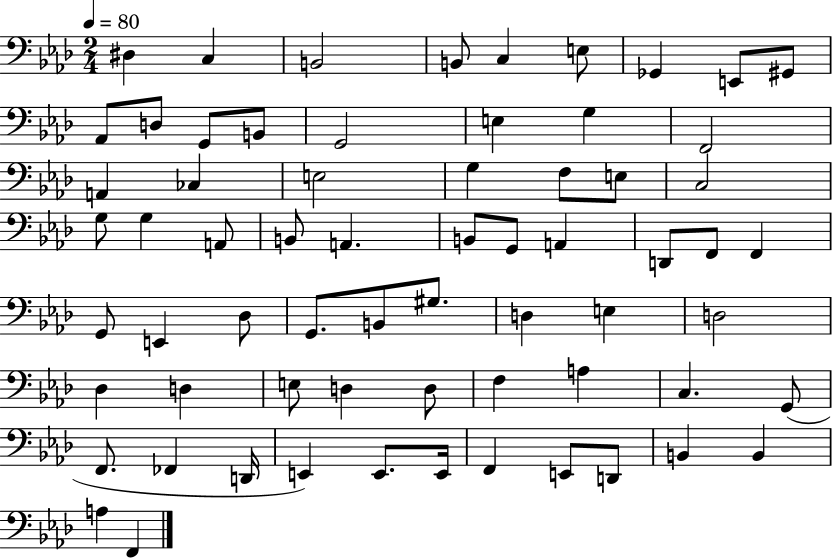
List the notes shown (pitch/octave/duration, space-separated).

D#3/q C3/q B2/h B2/e C3/q E3/e Gb2/q E2/e G#2/e Ab2/e D3/e G2/e B2/e G2/h E3/q G3/q F2/h A2/q Cb3/q E3/h G3/q F3/e E3/e C3/h G3/e G3/q A2/e B2/e A2/q. B2/e G2/e A2/q D2/e F2/e F2/q G2/e E2/q Db3/e G2/e. B2/e G#3/e. D3/q E3/q D3/h Db3/q D3/q E3/e D3/q D3/e F3/q A3/q C3/q. G2/e F2/e. Fb2/q D2/s E2/q E2/e. E2/s F2/q E2/e D2/e B2/q B2/q A3/q F2/q